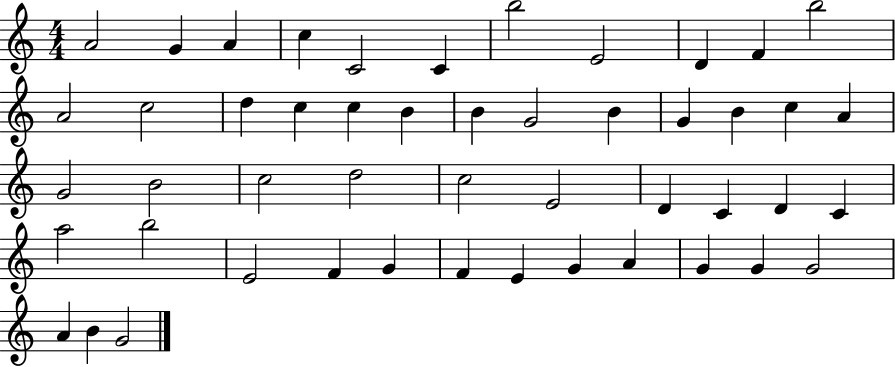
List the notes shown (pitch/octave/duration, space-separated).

A4/h G4/q A4/q C5/q C4/h C4/q B5/h E4/h D4/q F4/q B5/h A4/h C5/h D5/q C5/q C5/q B4/q B4/q G4/h B4/q G4/q B4/q C5/q A4/q G4/h B4/h C5/h D5/h C5/h E4/h D4/q C4/q D4/q C4/q A5/h B5/h E4/h F4/q G4/q F4/q E4/q G4/q A4/q G4/q G4/q G4/h A4/q B4/q G4/h